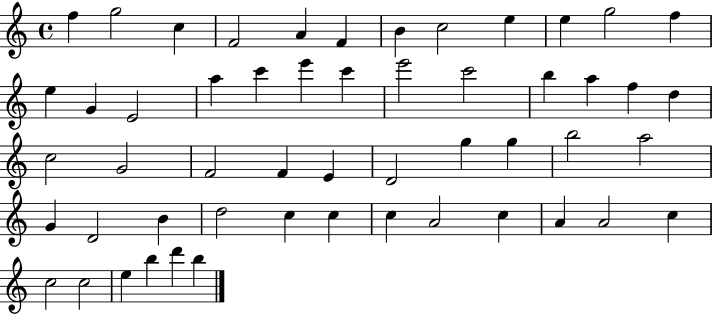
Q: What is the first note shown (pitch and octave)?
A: F5